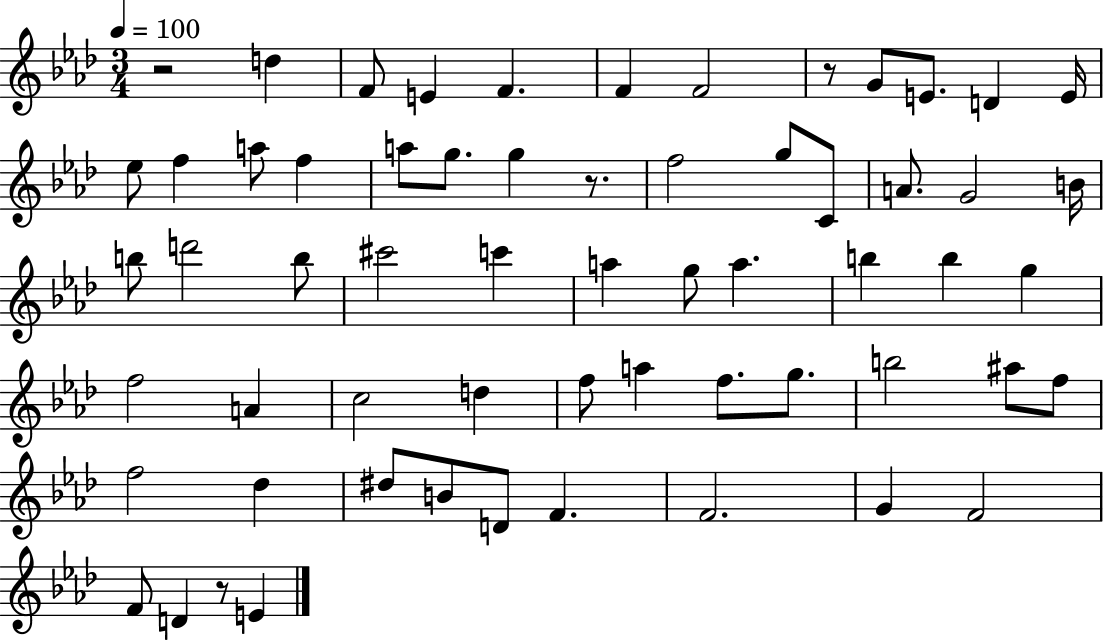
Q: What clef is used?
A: treble